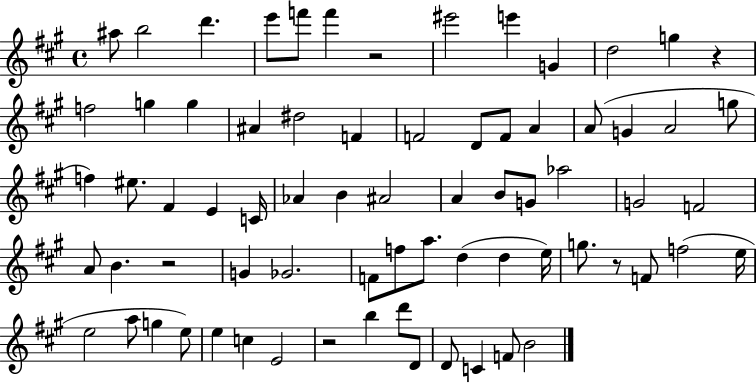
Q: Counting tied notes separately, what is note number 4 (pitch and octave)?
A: E6